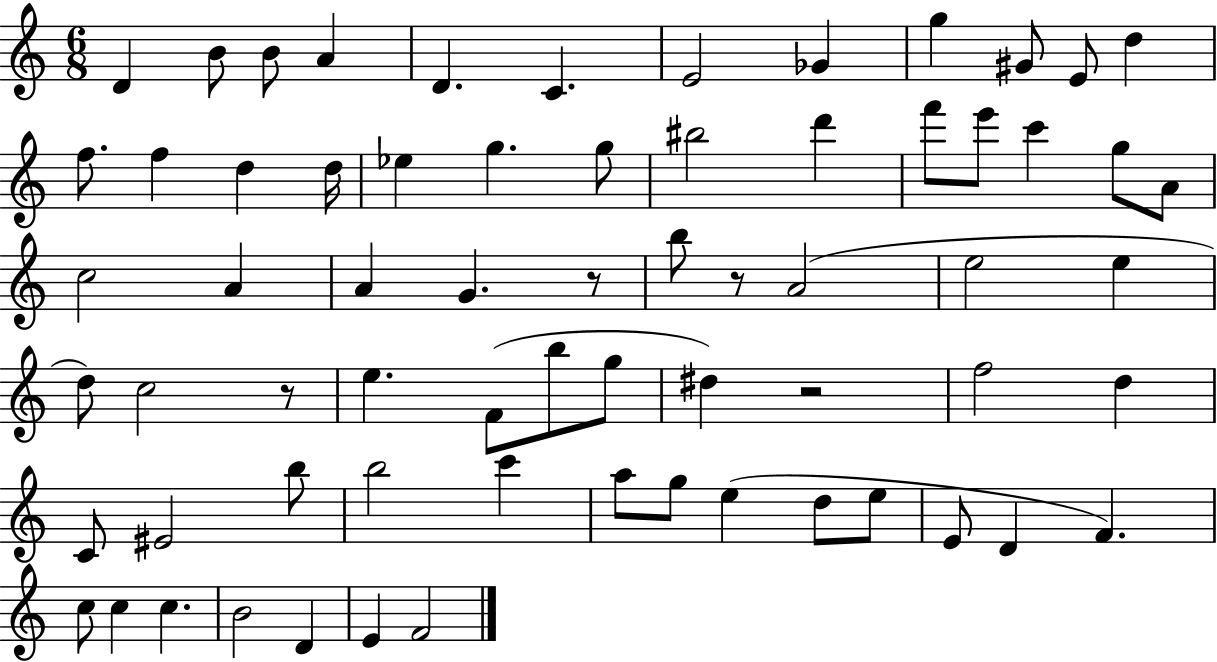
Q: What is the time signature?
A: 6/8